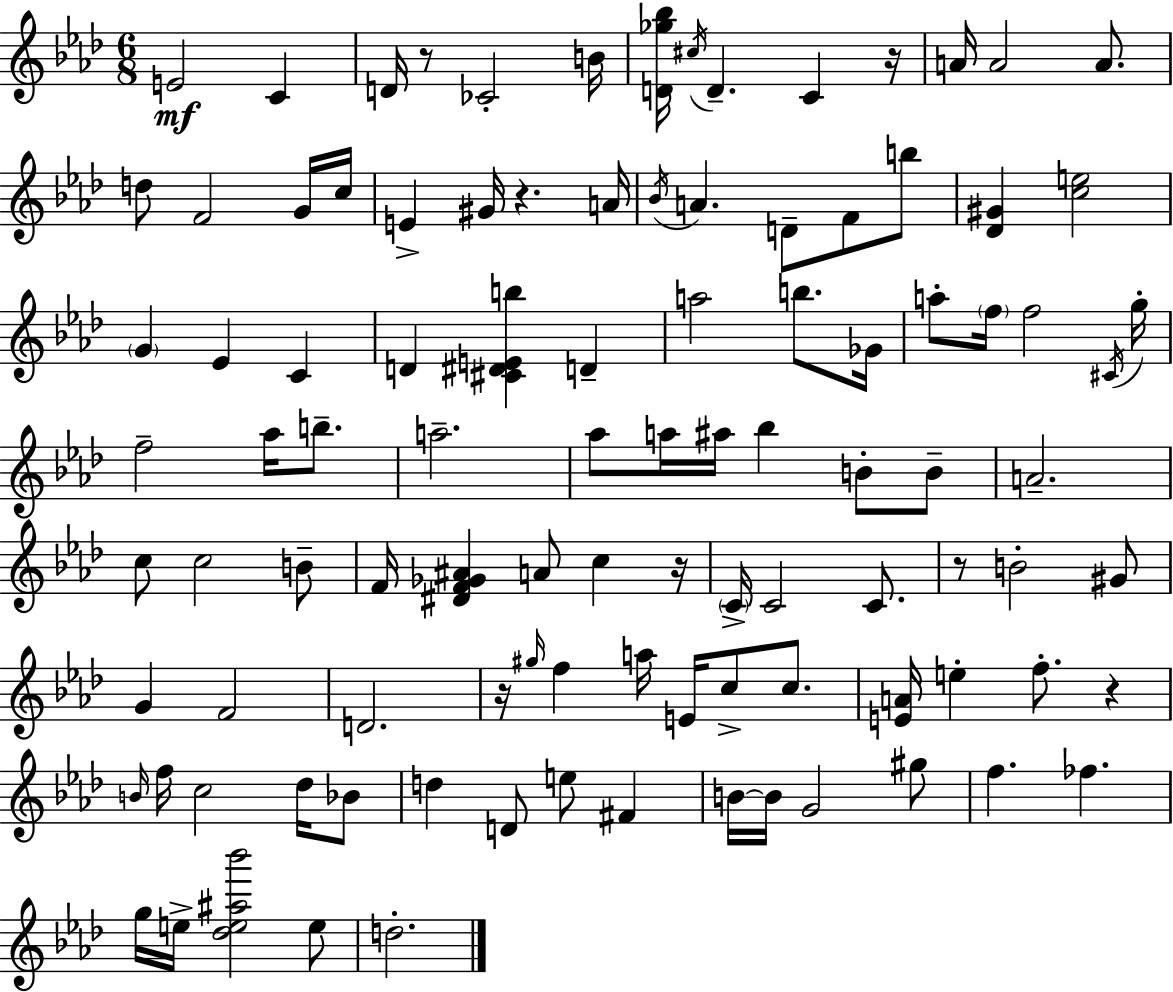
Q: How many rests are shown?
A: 7